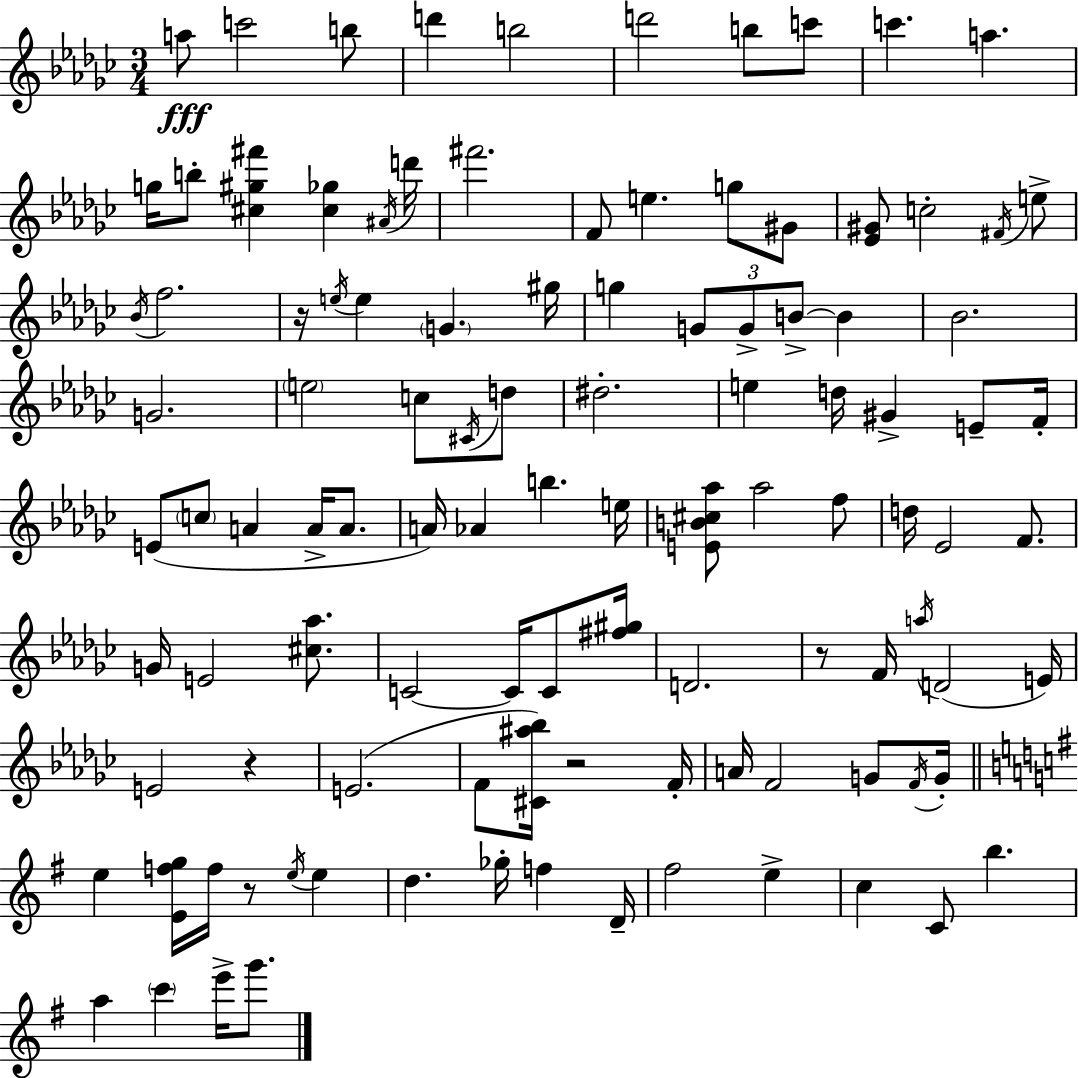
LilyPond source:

{
  \clef treble
  \numericTimeSignature
  \time 3/4
  \key ees \minor
  a''8\fff c'''2 b''8 | d'''4 b''2 | d'''2 b''8 c'''8 | c'''4. a''4. | \break g''16 b''8-. <cis'' gis'' fis'''>4 <cis'' ges''>4 \acciaccatura { ais'16 } d'''16 | fis'''2. | f'8 e''4. g''8 gis'8 | <ees' gis'>8 c''2-. \acciaccatura { fis'16 } e''8-> | \break \acciaccatura { bes'16 } f''2. | r16 \acciaccatura { e''16 } e''4 \parenthesize g'4. gis''16 | g''4 \tuplet 3/2 { g'8 g'8-> b'8->~ } b'4 | bes'2. | \break g'2. | \parenthesize e''2 c''8 \acciaccatura { cis'16 } d''8 | dis''2.-. | e''4 d''16 gis'4-> e'8-- f'16-. | \break e'8( \parenthesize c''8 a'4 a'16-> a'8. | a'16) aes'4 b''4. e''16 | <e' b' cis'' aes''>8 aes''2 f''8 | d''16 ees'2 f'8. | \break g'16 e'2 <cis'' aes''>8. | c'2~ c'16 c'8 <fis'' gis''>16 | d'2. | r8 f'16 \acciaccatura { a''16 }( d'2 e'16) | \break e'2 r4 | e'2.( | f'8 <cis' ais'' bes''>16) r2 f'16-. | a'16 f'2 g'8 \acciaccatura { f'16 } g'16-. | \break \bar "||" \break \key e \minor e''4 <e' f'' g''>16 f''16 r8 \acciaccatura { e''16 } e''4 | d''4. ges''16-. f''4 d'16-- | fis''2 e''4-> | c''4 c'8 b''4. | \break a''4 \parenthesize c'''4 e'''16-> g'''8. | \bar "|."
}